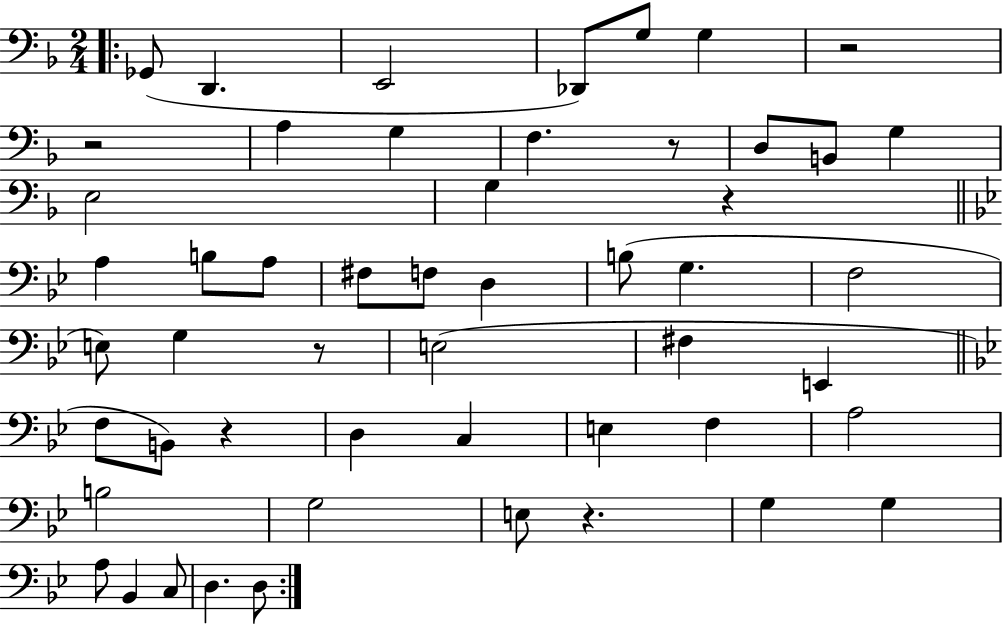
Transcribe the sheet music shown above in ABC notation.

X:1
T:
M:2/4
L:1/8
K:F clef=bass
|: (_G,, D,,3 | E,,4 | _D,,) G, G,2 | z4 |
z4 | A,2 G,2 | F,3 z | D, =B,, G,2 |
E,4 | G,2 z2 ||
K:Gm clef=bass
A,2 =B, A, | ^F, =F, D,2 | (=B, G,3 | F,4 |
=E,) G,2 z | (=E,4 | ^F,2 =E,,2 ||
K:Gm clef=bass
F, =B,,) z2 | D,2 C,2 | =E,2 F,2 | A,4 |
=B,4 | G,4 | =E, z3 | G,2 G,2 |
A, B,,2 C, | D,3 D, :|